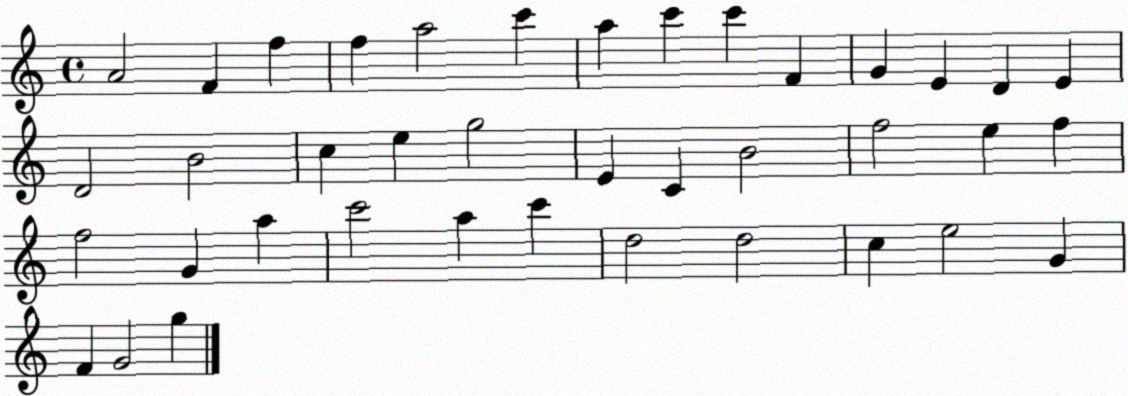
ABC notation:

X:1
T:
M:C
L:1/8
K:C
A4 F2 f2 | f2 a4 c'2 | a2 c'2 c'2 F2 | G2 E2 D2 E2 |
D4 B4 | c2 e2 g4 | E2 C2 B4 | f4 e2 f2 |
f4 G2 a2 | c'4 a2 c'2 | d4 d4 | c2 e4 G2 |
F2 G4 g2 |]